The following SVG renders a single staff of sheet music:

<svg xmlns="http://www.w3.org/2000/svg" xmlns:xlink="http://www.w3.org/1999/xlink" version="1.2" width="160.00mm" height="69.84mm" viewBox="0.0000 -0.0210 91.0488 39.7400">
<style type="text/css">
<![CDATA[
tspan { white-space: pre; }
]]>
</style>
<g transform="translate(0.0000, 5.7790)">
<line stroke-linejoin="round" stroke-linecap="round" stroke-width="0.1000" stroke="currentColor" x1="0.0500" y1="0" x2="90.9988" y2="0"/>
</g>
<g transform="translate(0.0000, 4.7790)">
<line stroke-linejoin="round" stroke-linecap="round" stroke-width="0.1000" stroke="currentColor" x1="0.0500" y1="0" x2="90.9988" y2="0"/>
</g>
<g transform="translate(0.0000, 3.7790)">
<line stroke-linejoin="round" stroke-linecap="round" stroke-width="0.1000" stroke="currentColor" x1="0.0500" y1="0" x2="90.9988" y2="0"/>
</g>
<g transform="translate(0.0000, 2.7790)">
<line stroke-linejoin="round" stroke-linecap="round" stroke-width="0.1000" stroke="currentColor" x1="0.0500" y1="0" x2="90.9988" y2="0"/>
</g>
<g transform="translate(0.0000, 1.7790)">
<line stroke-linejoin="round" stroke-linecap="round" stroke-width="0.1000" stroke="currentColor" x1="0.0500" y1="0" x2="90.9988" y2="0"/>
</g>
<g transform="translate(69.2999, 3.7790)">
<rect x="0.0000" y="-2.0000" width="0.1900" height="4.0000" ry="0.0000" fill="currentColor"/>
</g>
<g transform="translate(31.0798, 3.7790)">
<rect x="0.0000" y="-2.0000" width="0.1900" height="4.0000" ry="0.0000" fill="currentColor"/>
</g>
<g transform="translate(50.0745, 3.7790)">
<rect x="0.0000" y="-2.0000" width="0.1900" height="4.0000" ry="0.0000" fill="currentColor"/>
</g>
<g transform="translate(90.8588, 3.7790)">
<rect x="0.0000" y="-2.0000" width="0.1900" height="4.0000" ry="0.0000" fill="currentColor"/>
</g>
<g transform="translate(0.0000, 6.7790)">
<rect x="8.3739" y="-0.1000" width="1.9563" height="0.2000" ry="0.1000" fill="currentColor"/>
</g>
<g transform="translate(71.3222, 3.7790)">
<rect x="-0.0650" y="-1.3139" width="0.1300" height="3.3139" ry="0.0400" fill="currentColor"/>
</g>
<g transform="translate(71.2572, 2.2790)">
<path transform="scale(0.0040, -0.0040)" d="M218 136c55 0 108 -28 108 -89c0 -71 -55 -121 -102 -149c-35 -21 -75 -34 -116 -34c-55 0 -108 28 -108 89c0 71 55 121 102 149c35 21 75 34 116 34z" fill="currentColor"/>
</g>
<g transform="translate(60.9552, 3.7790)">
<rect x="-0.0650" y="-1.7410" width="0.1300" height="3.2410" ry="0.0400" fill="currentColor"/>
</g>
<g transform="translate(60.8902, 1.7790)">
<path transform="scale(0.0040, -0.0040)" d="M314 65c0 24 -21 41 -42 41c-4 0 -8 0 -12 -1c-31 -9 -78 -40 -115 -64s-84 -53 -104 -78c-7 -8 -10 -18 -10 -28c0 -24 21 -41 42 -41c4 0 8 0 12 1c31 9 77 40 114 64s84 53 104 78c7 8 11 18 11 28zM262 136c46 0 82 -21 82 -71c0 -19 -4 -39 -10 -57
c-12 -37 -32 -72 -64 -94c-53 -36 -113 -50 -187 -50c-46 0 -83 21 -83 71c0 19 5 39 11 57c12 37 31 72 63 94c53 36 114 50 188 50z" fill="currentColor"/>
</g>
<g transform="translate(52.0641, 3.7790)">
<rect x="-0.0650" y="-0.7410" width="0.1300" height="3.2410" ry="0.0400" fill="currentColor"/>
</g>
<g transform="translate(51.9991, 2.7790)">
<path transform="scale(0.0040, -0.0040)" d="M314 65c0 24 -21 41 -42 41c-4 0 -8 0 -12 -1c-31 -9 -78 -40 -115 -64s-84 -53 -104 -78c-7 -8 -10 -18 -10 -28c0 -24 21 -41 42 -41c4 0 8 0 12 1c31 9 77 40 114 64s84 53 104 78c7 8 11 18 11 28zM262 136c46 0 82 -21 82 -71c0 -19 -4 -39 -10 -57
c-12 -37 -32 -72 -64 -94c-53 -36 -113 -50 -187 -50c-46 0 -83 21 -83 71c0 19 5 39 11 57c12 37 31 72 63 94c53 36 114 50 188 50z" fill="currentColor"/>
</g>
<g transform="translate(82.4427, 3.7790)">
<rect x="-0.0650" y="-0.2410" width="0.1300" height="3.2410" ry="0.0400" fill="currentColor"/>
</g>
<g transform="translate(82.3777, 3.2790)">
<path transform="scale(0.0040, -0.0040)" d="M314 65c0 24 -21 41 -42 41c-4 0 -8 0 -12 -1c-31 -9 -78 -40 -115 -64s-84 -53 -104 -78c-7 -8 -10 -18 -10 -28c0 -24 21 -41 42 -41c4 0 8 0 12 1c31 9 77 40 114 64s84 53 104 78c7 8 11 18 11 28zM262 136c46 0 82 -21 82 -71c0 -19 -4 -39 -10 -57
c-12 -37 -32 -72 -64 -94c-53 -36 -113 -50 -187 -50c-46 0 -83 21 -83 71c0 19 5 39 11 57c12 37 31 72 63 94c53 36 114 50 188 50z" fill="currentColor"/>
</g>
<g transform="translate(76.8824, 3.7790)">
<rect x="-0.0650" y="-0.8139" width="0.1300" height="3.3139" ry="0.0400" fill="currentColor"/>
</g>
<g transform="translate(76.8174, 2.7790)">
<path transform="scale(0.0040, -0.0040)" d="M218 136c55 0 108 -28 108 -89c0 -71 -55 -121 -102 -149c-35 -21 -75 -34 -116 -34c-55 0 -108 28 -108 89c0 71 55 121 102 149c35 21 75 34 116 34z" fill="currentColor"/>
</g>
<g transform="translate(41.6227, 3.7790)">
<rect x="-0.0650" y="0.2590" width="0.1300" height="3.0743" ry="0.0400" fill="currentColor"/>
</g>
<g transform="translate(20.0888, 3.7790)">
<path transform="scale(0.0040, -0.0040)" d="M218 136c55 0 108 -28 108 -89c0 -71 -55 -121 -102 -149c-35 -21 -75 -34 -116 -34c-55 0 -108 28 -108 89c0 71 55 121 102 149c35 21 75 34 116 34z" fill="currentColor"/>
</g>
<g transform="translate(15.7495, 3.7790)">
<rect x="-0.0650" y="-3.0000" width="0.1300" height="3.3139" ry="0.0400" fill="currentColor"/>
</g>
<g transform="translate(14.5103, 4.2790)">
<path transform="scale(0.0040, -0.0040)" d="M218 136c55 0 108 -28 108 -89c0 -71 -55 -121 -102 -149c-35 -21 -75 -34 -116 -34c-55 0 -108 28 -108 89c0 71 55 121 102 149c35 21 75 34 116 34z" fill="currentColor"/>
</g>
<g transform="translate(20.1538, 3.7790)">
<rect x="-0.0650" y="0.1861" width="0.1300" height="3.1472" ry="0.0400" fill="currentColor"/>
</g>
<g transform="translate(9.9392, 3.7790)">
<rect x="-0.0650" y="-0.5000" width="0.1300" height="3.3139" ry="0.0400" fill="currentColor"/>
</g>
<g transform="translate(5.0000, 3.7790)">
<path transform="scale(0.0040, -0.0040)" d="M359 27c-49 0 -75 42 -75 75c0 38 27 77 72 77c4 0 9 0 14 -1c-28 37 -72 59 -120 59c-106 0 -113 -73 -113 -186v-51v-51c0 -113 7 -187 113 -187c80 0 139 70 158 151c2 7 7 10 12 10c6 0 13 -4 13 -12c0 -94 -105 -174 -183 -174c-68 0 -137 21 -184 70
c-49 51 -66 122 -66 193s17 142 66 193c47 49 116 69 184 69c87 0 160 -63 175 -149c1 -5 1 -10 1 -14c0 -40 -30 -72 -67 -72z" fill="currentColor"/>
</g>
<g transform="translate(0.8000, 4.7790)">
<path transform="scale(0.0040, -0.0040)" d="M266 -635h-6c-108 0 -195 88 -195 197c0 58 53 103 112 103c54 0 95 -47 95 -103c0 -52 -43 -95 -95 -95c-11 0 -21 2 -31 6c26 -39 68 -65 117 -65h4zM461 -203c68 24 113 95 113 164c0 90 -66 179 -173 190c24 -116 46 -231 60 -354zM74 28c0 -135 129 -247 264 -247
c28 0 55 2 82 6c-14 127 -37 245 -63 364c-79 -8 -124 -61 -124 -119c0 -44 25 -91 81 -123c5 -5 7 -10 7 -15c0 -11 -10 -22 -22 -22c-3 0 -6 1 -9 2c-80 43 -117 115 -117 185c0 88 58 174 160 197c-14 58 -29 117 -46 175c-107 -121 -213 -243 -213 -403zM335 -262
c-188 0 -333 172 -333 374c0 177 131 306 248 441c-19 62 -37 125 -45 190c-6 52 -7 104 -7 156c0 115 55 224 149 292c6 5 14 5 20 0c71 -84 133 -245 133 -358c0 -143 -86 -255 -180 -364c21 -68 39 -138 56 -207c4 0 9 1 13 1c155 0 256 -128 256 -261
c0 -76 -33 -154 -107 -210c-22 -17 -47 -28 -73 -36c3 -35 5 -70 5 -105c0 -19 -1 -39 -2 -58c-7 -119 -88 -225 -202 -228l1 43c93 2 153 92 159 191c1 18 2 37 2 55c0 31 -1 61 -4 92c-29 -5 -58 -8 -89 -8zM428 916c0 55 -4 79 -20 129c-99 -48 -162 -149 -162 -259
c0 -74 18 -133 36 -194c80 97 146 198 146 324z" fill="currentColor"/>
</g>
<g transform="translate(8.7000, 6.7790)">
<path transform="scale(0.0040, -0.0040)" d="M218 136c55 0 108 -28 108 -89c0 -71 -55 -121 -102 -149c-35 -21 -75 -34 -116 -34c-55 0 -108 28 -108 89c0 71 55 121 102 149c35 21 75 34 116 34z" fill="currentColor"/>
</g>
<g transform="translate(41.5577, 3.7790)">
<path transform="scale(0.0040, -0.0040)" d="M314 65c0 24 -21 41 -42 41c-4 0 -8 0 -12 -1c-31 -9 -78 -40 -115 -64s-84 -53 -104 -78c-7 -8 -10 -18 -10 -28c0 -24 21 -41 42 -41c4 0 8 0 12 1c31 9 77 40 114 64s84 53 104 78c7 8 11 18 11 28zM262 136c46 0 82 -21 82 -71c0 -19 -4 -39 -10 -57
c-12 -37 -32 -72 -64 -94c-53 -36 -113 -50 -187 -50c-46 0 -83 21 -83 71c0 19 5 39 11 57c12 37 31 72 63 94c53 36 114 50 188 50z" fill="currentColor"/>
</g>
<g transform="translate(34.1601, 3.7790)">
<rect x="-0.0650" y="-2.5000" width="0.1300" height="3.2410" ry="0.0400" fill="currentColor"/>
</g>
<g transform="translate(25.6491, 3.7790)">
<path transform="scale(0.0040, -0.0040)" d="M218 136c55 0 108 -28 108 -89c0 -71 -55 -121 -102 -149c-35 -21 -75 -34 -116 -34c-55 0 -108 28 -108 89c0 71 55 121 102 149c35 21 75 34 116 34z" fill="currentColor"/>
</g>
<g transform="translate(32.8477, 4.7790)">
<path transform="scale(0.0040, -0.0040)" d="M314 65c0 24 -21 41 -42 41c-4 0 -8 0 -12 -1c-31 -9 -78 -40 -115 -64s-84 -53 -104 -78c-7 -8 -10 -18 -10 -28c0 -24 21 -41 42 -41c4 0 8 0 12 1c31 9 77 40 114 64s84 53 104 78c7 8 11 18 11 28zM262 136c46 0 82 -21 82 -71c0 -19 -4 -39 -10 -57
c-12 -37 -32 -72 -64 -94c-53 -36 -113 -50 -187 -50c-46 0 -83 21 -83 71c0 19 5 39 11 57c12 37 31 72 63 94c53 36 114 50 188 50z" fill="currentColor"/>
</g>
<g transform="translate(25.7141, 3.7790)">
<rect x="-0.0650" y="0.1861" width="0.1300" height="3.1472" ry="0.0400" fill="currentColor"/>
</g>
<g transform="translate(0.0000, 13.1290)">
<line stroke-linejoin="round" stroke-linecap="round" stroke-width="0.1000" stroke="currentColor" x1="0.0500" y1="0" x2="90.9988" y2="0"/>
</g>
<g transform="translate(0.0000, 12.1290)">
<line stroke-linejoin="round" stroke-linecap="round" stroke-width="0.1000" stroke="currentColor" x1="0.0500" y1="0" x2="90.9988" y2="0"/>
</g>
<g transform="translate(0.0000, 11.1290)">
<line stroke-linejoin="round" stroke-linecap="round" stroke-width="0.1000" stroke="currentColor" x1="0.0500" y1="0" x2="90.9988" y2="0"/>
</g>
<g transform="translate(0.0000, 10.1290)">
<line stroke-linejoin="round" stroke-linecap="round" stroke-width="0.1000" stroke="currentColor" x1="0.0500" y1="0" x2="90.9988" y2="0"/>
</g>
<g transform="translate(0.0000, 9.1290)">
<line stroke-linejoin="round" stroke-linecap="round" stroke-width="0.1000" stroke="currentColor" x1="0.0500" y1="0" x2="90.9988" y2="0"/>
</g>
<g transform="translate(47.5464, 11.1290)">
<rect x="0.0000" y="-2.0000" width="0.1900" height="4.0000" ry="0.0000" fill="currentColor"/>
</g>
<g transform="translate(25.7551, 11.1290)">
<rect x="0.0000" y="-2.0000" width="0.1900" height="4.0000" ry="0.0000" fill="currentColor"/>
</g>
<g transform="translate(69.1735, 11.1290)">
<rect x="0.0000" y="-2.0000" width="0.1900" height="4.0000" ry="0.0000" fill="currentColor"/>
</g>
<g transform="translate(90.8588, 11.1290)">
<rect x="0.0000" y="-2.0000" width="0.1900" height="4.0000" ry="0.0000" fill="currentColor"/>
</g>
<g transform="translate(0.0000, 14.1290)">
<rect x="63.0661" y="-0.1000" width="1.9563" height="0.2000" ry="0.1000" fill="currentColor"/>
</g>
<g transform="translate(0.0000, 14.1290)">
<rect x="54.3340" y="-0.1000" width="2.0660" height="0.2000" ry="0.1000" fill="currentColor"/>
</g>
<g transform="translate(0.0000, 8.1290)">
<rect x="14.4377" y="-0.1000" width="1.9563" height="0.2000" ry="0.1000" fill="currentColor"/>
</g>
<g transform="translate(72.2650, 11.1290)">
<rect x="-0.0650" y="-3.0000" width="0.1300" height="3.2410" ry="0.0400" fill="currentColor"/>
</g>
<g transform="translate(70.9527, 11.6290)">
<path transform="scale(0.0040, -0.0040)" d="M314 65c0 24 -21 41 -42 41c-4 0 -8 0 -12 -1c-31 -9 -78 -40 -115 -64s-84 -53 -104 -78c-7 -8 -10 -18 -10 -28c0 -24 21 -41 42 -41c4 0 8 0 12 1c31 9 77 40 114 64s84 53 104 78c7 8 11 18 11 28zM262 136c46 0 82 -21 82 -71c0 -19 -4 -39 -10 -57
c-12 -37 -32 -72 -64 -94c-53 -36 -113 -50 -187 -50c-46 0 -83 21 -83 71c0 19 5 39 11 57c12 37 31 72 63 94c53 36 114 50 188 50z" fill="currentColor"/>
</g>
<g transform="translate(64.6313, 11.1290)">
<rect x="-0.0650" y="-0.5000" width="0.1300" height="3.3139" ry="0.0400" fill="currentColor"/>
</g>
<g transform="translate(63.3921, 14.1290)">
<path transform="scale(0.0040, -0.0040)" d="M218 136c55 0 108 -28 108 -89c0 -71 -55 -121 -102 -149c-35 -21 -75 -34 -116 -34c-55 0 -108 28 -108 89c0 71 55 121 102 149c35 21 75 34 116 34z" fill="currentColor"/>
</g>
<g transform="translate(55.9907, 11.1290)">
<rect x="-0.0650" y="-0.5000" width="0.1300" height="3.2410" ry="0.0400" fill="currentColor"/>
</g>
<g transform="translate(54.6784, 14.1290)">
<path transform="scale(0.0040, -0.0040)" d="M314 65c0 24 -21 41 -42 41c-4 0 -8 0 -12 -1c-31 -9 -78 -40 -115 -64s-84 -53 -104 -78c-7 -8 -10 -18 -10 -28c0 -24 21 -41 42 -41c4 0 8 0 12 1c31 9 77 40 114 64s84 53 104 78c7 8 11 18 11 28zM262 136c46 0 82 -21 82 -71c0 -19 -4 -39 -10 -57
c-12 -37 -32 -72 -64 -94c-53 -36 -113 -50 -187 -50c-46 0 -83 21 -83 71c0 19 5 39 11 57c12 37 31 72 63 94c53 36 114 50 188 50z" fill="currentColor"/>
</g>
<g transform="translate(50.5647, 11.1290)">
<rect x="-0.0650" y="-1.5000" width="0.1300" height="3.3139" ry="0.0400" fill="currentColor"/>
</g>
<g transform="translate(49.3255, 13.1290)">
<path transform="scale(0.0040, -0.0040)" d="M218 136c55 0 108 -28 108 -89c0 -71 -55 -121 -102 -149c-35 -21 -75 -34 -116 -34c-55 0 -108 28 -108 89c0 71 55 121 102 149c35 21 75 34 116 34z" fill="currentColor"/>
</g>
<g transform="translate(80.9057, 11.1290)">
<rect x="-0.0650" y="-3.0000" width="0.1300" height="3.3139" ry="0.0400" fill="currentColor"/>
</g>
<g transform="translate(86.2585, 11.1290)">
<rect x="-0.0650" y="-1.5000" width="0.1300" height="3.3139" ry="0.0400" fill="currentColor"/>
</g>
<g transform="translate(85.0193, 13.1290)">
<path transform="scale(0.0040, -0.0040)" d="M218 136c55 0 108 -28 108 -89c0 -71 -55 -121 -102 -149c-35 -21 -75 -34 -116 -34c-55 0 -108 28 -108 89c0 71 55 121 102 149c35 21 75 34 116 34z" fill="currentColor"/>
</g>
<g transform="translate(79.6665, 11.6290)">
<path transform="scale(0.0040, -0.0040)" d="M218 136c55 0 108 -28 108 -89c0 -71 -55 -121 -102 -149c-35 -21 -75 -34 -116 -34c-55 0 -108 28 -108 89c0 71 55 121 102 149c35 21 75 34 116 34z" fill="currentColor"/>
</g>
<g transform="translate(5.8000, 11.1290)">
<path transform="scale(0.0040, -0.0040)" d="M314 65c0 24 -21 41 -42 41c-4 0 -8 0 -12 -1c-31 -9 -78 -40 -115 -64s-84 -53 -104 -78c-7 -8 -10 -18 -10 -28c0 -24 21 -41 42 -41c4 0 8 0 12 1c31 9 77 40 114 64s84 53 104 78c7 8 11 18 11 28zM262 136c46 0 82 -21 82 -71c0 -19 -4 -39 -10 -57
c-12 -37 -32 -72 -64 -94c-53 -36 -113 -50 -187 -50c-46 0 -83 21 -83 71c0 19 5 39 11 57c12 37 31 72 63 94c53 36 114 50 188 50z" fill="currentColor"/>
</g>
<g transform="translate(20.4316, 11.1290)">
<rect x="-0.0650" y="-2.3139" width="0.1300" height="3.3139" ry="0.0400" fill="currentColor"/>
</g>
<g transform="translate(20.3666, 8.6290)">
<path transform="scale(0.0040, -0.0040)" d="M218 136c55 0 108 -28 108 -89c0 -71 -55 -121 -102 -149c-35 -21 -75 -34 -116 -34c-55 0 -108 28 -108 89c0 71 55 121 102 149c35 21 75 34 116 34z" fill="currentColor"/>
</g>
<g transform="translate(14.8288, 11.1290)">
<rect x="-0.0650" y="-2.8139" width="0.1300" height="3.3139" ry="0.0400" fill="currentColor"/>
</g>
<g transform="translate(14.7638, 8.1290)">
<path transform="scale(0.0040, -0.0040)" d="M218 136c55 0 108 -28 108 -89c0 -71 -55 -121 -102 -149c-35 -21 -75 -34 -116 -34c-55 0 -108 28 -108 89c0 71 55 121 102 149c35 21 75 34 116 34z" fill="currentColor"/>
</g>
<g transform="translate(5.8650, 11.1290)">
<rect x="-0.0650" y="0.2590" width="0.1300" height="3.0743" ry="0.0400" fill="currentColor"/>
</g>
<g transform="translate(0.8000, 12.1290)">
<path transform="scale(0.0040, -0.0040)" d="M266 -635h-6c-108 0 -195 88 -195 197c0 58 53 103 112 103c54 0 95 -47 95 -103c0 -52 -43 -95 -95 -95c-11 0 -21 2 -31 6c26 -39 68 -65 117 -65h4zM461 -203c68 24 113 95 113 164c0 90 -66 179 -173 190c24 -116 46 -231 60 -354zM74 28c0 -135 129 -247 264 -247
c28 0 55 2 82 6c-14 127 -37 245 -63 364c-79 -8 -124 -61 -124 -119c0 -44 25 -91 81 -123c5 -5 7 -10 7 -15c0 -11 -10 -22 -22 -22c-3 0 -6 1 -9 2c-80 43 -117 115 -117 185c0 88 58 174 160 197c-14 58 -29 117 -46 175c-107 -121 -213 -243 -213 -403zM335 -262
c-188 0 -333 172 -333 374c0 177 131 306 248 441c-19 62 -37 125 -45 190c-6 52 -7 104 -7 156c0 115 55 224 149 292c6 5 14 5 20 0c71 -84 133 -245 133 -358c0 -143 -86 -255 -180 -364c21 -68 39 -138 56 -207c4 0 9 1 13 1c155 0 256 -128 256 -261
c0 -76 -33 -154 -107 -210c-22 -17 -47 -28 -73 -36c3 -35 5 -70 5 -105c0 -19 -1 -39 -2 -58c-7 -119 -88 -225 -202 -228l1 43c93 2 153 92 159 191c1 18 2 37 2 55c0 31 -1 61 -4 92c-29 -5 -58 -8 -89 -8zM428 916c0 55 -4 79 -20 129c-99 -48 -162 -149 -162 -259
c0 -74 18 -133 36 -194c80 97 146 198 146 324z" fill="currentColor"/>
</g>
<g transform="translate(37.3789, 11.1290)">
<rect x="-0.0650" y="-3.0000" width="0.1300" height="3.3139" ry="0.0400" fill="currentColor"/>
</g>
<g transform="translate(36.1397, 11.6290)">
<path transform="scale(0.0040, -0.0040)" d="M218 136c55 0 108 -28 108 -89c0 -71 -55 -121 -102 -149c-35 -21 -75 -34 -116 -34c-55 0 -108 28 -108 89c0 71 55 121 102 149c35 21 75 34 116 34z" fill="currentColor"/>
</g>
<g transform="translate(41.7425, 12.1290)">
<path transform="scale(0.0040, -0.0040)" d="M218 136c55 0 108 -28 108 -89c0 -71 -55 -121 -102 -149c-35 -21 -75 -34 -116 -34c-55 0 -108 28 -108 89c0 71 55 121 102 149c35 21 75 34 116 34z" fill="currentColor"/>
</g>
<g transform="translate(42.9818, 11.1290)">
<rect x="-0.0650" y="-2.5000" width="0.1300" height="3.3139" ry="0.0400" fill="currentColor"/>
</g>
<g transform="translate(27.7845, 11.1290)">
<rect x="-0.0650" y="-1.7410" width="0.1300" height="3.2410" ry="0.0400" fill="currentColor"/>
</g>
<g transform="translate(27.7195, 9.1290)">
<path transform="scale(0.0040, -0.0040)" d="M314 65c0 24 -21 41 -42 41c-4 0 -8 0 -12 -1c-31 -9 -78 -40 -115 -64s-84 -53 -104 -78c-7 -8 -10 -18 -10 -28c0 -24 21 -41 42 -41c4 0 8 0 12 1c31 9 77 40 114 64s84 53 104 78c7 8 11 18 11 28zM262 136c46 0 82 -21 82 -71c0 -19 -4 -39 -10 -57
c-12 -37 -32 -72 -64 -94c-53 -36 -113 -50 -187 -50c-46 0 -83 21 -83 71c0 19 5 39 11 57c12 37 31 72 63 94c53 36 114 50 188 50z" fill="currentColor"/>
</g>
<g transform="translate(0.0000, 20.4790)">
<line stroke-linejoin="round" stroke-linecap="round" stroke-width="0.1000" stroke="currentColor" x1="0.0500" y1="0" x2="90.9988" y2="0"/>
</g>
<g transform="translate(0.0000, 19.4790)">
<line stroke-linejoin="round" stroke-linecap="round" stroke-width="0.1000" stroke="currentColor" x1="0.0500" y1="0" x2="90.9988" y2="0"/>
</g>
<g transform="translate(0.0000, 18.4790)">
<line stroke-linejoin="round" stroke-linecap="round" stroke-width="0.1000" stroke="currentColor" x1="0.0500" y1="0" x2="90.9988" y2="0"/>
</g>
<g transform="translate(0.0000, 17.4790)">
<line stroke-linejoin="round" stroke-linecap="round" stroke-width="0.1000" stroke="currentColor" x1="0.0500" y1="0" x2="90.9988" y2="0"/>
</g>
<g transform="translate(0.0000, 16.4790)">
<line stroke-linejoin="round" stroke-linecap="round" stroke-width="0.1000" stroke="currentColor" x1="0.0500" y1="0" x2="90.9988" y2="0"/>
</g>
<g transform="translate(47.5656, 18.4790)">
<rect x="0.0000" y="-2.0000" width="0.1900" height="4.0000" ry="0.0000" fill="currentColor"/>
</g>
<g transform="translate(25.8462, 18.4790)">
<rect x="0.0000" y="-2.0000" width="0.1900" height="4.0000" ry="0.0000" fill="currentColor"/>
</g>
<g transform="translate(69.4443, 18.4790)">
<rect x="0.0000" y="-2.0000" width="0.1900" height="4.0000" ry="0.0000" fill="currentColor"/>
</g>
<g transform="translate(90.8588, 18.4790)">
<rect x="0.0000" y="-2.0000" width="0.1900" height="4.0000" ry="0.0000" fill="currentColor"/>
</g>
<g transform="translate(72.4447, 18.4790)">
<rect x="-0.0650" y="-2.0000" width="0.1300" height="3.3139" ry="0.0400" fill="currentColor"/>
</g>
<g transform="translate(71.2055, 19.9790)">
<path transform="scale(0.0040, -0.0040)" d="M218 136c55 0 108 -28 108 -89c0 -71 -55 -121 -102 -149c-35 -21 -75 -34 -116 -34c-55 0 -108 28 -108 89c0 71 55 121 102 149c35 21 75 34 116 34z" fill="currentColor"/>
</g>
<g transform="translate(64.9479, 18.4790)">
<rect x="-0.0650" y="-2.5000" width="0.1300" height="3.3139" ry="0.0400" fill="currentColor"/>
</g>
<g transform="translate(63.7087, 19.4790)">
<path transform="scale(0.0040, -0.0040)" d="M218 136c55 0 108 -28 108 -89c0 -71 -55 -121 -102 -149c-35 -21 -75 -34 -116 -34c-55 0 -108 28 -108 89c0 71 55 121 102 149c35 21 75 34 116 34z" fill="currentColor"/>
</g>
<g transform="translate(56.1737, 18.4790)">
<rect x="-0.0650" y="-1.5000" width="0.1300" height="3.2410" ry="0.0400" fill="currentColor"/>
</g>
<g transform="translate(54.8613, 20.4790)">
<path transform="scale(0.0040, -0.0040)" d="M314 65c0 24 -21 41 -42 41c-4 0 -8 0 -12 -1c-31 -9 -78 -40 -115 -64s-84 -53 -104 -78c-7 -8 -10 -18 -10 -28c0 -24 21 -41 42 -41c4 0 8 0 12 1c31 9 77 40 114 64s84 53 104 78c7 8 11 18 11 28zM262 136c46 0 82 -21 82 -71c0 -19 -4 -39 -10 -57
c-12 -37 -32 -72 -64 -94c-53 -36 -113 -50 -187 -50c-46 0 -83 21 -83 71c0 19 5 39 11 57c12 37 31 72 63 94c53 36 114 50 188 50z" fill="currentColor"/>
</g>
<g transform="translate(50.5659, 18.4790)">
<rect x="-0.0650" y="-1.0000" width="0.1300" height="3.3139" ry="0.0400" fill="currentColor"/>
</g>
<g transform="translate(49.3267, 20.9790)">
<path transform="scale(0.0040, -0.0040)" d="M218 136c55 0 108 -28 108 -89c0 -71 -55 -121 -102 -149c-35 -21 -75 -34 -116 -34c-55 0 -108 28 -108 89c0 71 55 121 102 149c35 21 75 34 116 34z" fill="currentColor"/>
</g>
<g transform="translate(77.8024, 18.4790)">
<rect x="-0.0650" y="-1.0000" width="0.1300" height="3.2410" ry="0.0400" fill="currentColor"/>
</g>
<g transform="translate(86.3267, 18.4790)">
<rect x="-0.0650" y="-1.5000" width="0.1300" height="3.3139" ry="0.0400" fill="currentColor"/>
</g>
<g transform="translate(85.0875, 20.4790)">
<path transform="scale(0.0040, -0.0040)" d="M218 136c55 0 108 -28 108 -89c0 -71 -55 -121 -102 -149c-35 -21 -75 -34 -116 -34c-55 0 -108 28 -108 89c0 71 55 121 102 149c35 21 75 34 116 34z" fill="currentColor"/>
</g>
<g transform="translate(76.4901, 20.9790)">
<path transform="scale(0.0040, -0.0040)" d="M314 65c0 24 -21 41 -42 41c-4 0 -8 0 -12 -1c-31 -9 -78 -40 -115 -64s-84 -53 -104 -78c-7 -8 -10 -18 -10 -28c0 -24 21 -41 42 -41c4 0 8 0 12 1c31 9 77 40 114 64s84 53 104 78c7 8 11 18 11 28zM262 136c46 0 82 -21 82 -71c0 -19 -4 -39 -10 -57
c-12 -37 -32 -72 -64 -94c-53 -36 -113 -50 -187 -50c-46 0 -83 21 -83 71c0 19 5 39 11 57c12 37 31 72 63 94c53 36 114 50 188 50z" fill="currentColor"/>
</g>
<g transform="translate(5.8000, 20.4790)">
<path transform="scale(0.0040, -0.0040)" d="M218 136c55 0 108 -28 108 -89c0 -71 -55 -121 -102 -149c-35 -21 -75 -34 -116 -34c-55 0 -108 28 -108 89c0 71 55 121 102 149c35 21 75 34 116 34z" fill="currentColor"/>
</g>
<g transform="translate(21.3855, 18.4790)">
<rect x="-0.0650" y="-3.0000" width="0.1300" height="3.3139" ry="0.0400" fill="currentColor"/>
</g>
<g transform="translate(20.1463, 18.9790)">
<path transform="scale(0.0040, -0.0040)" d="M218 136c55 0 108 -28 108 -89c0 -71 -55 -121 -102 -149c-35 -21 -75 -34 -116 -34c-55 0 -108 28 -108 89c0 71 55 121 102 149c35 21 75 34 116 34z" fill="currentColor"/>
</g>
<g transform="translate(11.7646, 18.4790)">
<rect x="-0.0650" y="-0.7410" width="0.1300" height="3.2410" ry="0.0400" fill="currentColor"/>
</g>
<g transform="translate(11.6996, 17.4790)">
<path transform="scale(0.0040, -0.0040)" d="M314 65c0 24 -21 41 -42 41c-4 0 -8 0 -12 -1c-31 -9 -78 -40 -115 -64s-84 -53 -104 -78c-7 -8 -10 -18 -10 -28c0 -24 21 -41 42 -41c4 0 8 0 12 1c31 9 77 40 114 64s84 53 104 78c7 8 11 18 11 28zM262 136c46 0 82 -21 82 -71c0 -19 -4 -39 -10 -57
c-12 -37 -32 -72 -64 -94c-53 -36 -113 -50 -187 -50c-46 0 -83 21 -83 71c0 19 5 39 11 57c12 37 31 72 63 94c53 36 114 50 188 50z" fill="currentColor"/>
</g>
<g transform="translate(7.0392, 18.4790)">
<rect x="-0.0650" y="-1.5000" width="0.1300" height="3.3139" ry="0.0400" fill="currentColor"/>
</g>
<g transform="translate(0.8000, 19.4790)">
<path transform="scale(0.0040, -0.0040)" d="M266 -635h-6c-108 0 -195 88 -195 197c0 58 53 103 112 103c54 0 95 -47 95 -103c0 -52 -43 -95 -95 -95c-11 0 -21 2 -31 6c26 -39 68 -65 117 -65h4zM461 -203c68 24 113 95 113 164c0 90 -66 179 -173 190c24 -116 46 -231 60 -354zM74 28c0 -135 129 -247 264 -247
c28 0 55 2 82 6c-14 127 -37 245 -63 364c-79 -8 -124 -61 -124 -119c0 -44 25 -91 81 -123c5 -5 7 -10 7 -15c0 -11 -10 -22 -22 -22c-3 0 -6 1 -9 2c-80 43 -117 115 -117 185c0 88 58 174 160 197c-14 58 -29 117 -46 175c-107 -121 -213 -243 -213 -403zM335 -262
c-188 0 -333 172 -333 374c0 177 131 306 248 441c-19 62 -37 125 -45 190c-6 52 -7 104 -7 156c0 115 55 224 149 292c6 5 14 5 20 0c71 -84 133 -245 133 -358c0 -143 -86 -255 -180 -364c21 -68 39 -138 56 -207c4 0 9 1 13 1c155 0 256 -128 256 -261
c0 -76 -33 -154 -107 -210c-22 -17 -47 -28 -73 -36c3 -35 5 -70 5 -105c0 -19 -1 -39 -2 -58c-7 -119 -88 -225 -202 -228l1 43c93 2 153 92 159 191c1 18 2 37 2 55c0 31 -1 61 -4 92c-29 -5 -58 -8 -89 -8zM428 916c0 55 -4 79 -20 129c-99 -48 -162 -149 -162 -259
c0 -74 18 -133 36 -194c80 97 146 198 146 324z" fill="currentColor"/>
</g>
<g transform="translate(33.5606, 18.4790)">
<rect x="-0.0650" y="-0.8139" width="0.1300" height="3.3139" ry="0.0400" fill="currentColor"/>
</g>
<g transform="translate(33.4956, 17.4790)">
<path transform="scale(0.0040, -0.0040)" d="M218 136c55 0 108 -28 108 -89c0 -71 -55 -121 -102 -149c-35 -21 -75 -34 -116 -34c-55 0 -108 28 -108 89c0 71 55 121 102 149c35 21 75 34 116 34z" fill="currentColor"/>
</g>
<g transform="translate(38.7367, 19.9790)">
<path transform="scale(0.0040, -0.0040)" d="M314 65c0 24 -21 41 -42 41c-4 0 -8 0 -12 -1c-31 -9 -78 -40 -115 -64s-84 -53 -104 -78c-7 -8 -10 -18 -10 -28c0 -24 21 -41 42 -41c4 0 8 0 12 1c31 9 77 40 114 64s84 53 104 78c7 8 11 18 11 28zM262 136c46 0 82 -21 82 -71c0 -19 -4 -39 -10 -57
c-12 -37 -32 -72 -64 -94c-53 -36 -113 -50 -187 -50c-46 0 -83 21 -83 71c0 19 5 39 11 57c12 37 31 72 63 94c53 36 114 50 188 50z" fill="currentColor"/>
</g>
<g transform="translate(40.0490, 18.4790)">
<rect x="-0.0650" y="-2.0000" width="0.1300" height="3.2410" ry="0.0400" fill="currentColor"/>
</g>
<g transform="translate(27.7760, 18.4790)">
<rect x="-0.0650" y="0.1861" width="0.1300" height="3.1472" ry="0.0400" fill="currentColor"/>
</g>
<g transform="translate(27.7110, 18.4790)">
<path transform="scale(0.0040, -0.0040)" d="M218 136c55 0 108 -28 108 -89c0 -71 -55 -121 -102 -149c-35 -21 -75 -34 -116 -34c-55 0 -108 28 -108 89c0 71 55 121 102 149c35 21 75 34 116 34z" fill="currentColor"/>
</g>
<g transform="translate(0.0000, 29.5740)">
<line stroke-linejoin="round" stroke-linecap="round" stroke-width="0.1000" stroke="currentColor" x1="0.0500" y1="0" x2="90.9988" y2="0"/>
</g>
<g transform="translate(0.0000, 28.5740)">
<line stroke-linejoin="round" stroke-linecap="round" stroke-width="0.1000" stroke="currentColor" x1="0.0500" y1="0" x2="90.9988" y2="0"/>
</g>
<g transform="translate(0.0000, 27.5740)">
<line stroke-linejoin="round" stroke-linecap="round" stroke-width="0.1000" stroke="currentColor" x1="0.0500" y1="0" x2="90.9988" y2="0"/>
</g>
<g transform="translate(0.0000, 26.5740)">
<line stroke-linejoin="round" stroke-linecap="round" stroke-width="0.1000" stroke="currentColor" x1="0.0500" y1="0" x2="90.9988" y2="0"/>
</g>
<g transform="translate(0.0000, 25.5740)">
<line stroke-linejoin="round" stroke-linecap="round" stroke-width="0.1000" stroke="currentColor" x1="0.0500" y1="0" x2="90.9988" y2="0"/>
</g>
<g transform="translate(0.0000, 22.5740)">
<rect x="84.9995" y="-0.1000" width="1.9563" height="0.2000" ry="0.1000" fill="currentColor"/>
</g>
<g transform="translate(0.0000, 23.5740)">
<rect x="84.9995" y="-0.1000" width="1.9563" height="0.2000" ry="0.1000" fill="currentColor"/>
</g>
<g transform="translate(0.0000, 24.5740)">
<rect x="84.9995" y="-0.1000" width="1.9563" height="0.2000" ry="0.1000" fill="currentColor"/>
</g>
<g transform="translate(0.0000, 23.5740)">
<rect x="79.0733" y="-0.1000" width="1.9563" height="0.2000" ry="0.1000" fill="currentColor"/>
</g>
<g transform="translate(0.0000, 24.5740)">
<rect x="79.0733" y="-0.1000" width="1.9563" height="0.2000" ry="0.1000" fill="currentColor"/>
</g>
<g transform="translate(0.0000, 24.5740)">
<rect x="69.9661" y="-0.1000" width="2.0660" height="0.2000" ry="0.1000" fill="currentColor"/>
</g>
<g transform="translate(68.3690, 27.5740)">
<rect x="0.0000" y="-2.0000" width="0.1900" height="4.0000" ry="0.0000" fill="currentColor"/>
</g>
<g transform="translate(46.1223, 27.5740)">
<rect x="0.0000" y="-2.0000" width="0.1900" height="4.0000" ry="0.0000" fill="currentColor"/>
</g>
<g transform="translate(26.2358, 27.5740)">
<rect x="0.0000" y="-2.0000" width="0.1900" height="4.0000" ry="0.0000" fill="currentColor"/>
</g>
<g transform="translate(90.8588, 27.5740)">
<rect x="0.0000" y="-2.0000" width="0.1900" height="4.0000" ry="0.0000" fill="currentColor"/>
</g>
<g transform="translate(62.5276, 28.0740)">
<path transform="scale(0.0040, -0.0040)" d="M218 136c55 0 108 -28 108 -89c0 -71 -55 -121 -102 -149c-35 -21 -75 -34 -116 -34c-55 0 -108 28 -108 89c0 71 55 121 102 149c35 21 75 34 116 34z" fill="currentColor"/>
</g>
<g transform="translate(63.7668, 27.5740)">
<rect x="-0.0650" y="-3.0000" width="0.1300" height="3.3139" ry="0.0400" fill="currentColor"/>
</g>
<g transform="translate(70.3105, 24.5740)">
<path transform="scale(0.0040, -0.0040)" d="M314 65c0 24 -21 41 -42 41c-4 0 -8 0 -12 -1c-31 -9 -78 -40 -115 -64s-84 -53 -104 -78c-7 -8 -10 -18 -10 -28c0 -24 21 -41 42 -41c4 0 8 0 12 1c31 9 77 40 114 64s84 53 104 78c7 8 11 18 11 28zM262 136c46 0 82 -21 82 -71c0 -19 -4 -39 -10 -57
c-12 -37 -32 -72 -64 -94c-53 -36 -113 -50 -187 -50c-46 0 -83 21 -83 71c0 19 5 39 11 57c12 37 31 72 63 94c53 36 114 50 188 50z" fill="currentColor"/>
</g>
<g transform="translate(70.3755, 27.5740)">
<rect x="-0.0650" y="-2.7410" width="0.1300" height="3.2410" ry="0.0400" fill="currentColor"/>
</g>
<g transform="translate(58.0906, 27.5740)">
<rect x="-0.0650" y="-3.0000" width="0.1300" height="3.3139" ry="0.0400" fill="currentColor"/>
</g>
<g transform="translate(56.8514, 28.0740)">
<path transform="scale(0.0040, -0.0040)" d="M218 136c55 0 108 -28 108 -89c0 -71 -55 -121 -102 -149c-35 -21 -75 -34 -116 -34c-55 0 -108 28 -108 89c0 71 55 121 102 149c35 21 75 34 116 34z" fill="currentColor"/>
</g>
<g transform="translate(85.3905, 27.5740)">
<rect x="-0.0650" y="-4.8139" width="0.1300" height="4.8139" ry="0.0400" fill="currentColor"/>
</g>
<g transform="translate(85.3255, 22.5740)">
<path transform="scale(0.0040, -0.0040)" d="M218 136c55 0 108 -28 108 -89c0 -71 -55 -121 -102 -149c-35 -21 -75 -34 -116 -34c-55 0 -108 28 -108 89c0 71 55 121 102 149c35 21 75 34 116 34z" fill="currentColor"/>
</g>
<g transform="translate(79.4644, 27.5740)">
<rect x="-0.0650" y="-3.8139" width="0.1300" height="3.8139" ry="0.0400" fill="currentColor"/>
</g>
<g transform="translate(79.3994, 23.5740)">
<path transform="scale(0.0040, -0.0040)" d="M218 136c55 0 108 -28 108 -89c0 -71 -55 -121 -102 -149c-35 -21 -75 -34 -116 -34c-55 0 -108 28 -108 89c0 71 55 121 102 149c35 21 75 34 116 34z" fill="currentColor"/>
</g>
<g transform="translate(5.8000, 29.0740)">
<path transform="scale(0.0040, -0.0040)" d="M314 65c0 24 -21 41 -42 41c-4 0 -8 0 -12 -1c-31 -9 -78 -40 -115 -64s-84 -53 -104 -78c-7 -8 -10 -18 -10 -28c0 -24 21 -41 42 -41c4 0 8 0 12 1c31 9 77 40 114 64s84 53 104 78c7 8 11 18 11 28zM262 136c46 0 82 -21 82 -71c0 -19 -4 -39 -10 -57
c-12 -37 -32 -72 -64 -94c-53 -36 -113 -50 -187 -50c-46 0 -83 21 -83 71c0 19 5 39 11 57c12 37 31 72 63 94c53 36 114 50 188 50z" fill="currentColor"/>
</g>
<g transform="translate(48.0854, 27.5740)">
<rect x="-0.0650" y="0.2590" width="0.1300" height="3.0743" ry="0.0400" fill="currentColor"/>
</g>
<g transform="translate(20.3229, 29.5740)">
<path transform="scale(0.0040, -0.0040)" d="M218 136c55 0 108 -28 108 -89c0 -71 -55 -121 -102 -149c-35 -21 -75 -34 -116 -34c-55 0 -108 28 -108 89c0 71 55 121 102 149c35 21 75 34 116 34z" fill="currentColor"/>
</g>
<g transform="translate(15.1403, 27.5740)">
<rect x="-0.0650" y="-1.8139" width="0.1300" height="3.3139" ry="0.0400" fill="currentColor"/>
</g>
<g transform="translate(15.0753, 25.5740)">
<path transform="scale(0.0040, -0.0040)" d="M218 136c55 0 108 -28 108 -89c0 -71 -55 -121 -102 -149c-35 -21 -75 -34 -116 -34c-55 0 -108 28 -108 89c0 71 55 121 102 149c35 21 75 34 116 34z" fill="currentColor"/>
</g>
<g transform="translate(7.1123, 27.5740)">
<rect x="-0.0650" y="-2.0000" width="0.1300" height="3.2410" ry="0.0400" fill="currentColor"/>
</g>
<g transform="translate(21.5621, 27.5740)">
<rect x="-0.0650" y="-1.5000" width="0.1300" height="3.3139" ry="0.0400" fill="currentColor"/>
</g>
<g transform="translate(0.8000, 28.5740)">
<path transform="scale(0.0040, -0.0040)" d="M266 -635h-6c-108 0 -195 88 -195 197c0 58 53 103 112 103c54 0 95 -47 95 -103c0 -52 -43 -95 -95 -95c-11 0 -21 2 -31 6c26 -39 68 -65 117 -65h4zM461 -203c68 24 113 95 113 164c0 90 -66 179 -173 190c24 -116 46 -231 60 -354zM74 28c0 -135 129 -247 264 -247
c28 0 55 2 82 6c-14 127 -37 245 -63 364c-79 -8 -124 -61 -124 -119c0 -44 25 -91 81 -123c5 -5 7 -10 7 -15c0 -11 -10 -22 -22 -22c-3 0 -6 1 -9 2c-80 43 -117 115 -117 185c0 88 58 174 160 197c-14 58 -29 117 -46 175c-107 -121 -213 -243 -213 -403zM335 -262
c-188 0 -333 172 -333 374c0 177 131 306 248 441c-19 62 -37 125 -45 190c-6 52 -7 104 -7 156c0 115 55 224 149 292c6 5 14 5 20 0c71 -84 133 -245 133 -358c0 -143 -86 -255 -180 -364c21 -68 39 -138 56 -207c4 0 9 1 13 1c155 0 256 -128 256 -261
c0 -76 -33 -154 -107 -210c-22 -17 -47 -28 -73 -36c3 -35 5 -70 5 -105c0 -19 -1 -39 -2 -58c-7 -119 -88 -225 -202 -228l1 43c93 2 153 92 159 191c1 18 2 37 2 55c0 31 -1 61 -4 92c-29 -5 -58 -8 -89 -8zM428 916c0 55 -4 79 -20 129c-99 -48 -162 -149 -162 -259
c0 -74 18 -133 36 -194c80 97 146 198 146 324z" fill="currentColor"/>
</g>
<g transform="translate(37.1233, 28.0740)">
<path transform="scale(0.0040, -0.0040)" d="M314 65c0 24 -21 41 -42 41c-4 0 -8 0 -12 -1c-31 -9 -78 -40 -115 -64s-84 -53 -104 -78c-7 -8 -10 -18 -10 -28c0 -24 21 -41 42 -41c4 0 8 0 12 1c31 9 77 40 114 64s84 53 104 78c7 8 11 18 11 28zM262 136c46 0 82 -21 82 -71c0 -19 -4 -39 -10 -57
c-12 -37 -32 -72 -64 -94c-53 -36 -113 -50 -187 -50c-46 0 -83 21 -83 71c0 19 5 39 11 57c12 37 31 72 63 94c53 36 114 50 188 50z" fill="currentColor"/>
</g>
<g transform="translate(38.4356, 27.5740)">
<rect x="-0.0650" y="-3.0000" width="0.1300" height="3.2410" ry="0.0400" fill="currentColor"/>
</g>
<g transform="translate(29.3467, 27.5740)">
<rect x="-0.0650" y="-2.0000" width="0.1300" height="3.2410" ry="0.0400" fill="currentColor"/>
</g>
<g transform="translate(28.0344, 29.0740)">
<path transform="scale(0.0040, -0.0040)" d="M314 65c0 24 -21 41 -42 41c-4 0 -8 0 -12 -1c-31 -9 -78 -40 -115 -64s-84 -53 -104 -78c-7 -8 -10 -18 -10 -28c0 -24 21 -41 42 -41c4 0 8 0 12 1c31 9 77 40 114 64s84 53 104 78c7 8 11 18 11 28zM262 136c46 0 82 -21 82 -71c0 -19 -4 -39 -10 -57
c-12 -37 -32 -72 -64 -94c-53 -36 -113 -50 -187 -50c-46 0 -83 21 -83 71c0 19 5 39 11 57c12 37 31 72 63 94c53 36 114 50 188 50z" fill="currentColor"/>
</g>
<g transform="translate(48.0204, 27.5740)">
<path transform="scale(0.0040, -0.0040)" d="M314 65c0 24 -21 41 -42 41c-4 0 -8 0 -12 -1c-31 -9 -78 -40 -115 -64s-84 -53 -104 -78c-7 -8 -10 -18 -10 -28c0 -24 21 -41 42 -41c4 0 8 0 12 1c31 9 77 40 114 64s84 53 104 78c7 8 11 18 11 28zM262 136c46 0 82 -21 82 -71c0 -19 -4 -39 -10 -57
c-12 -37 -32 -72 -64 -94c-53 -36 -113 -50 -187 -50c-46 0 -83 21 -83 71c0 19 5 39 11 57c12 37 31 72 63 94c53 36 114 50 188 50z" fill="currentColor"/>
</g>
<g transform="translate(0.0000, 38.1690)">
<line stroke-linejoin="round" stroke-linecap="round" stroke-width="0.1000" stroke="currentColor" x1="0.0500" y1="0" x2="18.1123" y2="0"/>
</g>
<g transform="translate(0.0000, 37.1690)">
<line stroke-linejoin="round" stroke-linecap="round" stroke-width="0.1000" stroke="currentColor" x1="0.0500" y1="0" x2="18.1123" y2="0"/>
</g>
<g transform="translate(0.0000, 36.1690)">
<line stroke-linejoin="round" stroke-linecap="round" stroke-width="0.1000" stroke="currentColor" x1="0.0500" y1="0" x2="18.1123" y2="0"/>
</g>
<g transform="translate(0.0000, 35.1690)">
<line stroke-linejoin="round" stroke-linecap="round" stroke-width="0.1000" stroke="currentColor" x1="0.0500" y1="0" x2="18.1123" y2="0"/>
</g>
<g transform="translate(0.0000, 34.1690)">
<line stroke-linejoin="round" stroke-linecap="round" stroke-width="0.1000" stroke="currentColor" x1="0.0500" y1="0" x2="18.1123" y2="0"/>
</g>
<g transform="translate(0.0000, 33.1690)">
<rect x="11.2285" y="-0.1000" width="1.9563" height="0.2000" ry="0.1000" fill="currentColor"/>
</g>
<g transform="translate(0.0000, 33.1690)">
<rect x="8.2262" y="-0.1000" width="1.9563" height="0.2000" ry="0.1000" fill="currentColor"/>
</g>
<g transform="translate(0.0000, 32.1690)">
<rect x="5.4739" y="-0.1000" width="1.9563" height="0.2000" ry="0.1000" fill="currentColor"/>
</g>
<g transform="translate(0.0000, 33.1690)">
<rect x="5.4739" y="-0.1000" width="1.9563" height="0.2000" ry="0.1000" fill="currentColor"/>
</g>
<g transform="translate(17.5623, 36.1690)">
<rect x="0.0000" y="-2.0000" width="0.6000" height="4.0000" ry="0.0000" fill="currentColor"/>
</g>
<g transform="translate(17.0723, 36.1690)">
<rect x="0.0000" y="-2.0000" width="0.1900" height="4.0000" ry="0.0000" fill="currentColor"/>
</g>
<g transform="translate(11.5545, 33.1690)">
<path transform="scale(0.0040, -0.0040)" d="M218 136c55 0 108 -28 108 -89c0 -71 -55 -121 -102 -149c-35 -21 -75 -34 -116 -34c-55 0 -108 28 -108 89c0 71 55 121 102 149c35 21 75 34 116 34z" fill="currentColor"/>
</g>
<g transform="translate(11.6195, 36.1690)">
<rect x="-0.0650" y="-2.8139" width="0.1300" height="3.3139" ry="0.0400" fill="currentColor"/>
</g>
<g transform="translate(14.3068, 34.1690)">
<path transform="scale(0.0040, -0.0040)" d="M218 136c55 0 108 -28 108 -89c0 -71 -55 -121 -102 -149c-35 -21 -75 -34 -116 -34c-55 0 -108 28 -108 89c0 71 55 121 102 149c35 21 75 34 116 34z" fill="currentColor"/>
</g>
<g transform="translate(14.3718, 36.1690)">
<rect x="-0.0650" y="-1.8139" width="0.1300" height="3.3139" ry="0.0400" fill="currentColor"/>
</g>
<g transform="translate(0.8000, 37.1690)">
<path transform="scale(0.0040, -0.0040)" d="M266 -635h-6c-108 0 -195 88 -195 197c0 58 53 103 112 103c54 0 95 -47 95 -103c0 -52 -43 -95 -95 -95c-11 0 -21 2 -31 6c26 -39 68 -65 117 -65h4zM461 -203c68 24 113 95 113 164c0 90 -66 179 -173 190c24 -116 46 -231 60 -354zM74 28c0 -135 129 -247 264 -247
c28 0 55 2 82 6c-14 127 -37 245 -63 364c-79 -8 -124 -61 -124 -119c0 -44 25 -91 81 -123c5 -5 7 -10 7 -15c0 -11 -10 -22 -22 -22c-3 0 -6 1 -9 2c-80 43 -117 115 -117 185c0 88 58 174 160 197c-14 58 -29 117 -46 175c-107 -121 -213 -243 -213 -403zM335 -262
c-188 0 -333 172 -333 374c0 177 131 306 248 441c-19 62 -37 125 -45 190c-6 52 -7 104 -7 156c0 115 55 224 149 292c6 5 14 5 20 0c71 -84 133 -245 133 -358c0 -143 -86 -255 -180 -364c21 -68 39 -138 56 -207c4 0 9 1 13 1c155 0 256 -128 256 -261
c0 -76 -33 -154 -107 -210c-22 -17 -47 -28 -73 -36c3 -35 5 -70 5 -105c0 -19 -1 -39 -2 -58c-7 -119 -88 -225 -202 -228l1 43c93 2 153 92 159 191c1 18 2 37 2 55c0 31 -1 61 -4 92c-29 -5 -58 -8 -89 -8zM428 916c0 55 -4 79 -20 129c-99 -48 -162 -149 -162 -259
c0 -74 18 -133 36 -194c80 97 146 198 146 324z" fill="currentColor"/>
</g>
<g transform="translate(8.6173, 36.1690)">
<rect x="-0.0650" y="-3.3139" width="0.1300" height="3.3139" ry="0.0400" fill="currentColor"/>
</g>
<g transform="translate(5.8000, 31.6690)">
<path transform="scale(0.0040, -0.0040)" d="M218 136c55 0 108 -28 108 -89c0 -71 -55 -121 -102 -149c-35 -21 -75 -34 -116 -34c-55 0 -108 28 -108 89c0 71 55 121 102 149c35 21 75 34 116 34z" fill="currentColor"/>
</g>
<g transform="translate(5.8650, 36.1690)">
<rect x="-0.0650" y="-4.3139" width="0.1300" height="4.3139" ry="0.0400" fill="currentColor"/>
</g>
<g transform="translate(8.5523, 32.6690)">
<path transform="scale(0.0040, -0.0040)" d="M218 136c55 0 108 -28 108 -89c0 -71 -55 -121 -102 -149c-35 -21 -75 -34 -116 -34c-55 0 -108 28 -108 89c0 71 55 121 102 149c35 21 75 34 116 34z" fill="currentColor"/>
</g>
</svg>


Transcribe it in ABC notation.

X:1
T:
M:C
L:1/8
K:C
C2 A2 B2 B2 | G4 B4 | d4 f4 | e2 d2 c4 |
B4 a2 g2 | f4 A2 G2 | E2 C4 C2 | A4 A2 E2 |
E2 d4 A2 | B2 d2 F4 | D2 E4 G2 | F2 D4 E2 |
F4 f2 E2 | F4 A4 | B4 A2 A2 | a4 c'2 e'2 |
d'2 b2 a2 f2 |]